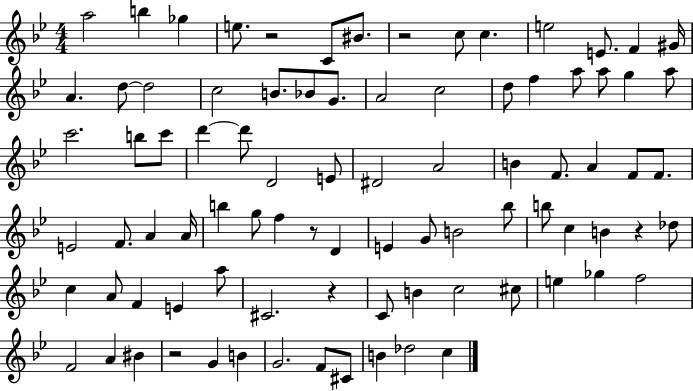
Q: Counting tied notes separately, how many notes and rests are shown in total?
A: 87